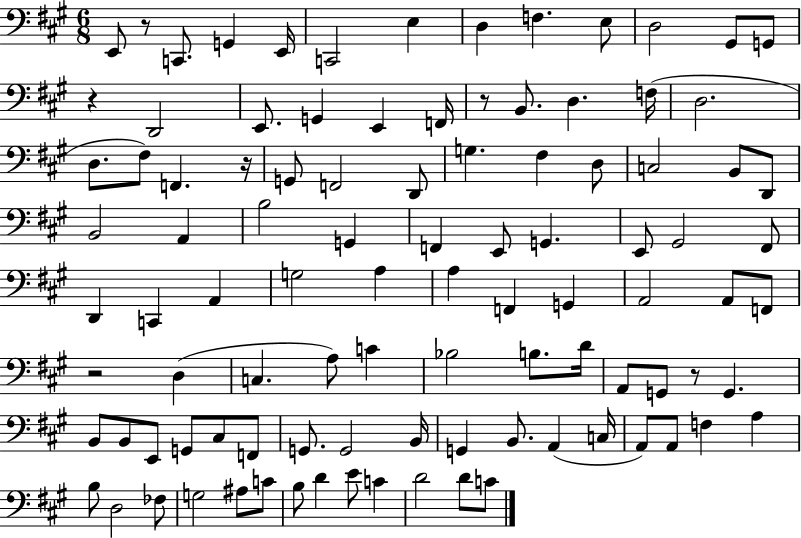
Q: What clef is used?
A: bass